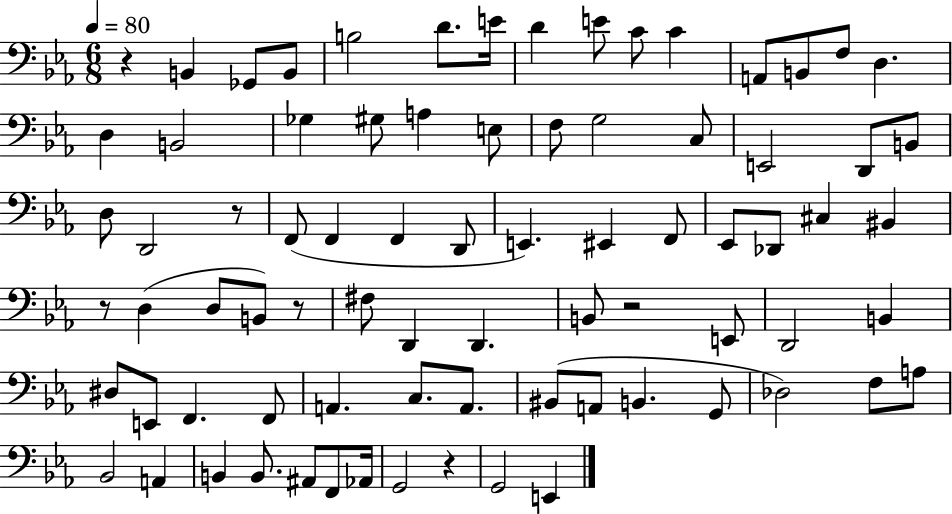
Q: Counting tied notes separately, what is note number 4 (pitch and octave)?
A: B3